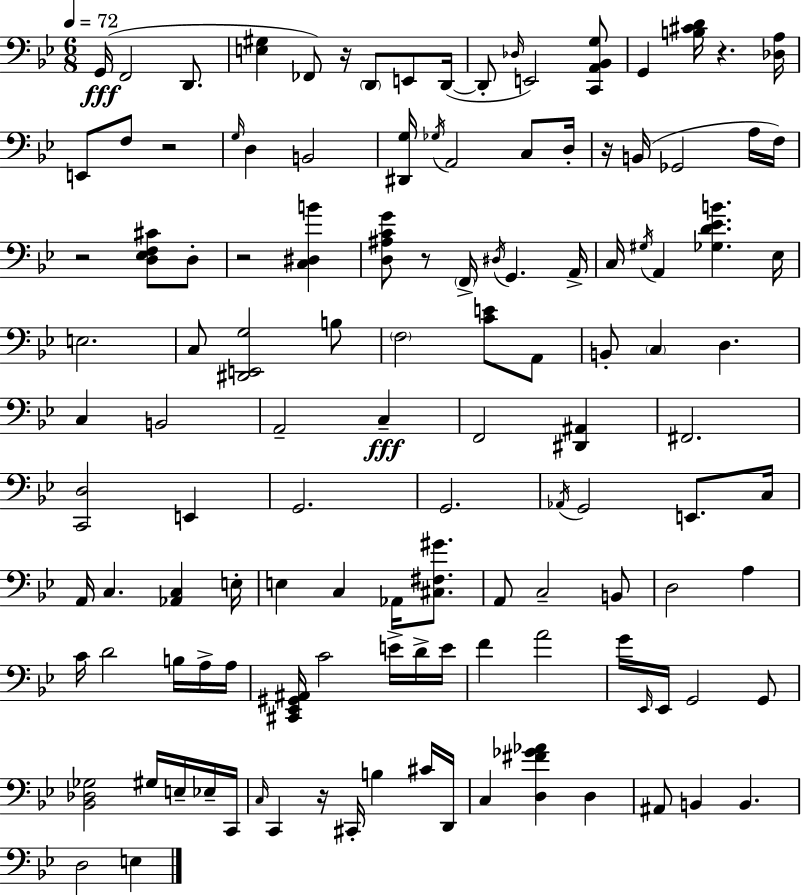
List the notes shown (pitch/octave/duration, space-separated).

G2/s F2/h D2/e. [E3,G#3]/q Fb2/e R/s D2/e E2/e D2/s D2/e {Db3/s} E2/h [C2,A2,Bb2,G3]/e G2/q [B3,C#4,D4]/s R/q. [Db3,A3]/s E2/e F3/e R/h {G3/s} D3/q B2/h [D#2,G3]/s {Gb3/s} A2/h C3/e D3/s R/s B2/s Gb2/h A3/s F3/s R/h [D3,Eb3,F3,C#4]/e D3/e R/h [C3,D#3,B4]/q [D3,A#3,C4,G4]/e R/e F2/s {D#3/s} G2/q. A2/s C3/s {G#3/s} A2/q [Gb3,D4,Eb4,B4]/q. Eb3/s E3/h. C3/e [D#2,E2,G3]/h B3/e F3/h [C4,E4]/e A2/e B2/e C3/q D3/q. C3/q B2/h A2/h C3/q F2/h [D#2,A#2]/q F#2/h. [C2,D3]/h E2/q G2/h. G2/h. {Ab2/s} G2/h E2/e. C3/s A2/s C3/q. [Ab2,C3]/q E3/s E3/q C3/q Ab2/s [C#3,F#3,G#4]/e. A2/e C3/h B2/e D3/h A3/q C4/s D4/h B3/s A3/s A3/s [C#2,Eb2,G#2,A#2]/s C4/h E4/s D4/s E4/s F4/q A4/h G4/s {Eb2/s} Eb2/s G2/h G2/e [Bb2,Db3,Gb3]/h G#3/s E3/s Eb3/s C2/s {C3/s} C2/q R/s C#2/s B3/q C#4/s D2/s C3/q [D3,F#4,Gb4,Ab4]/q D3/q A#2/e B2/q B2/q. D3/h E3/q